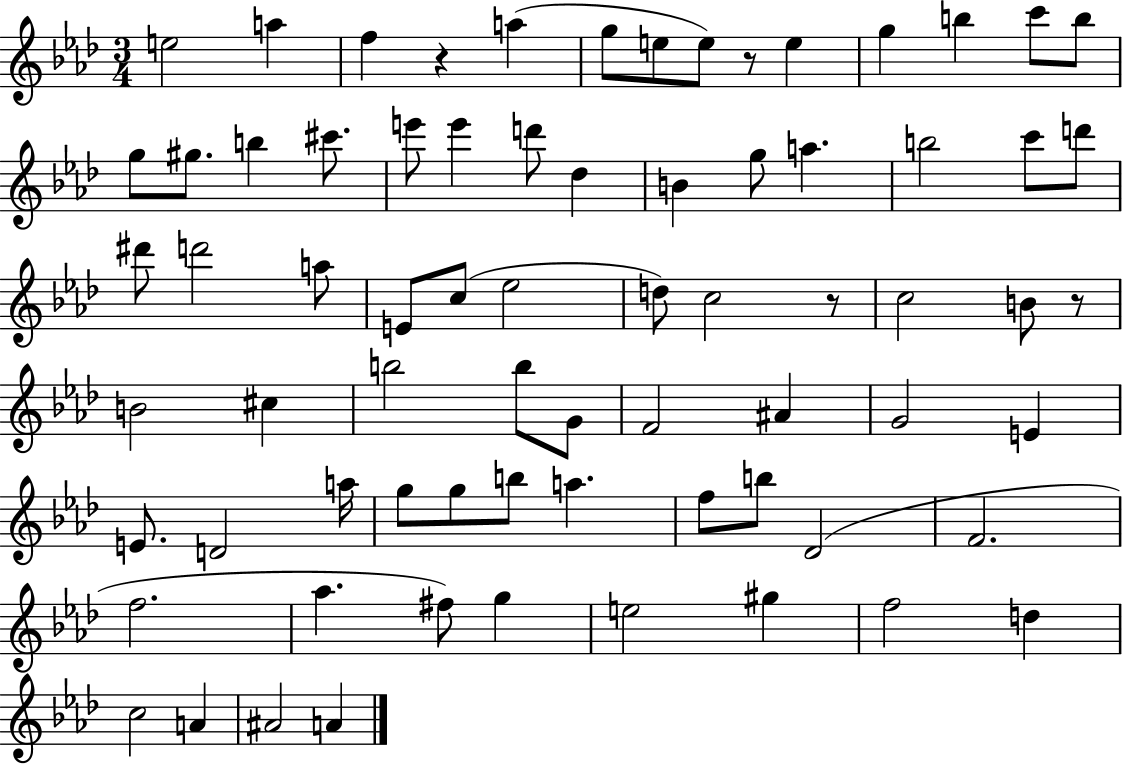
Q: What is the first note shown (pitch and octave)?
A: E5